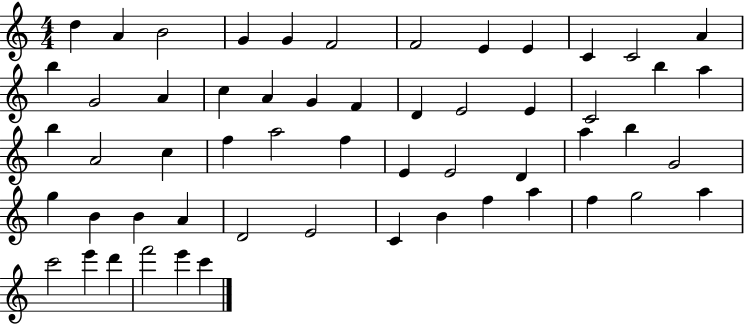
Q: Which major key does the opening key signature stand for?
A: C major